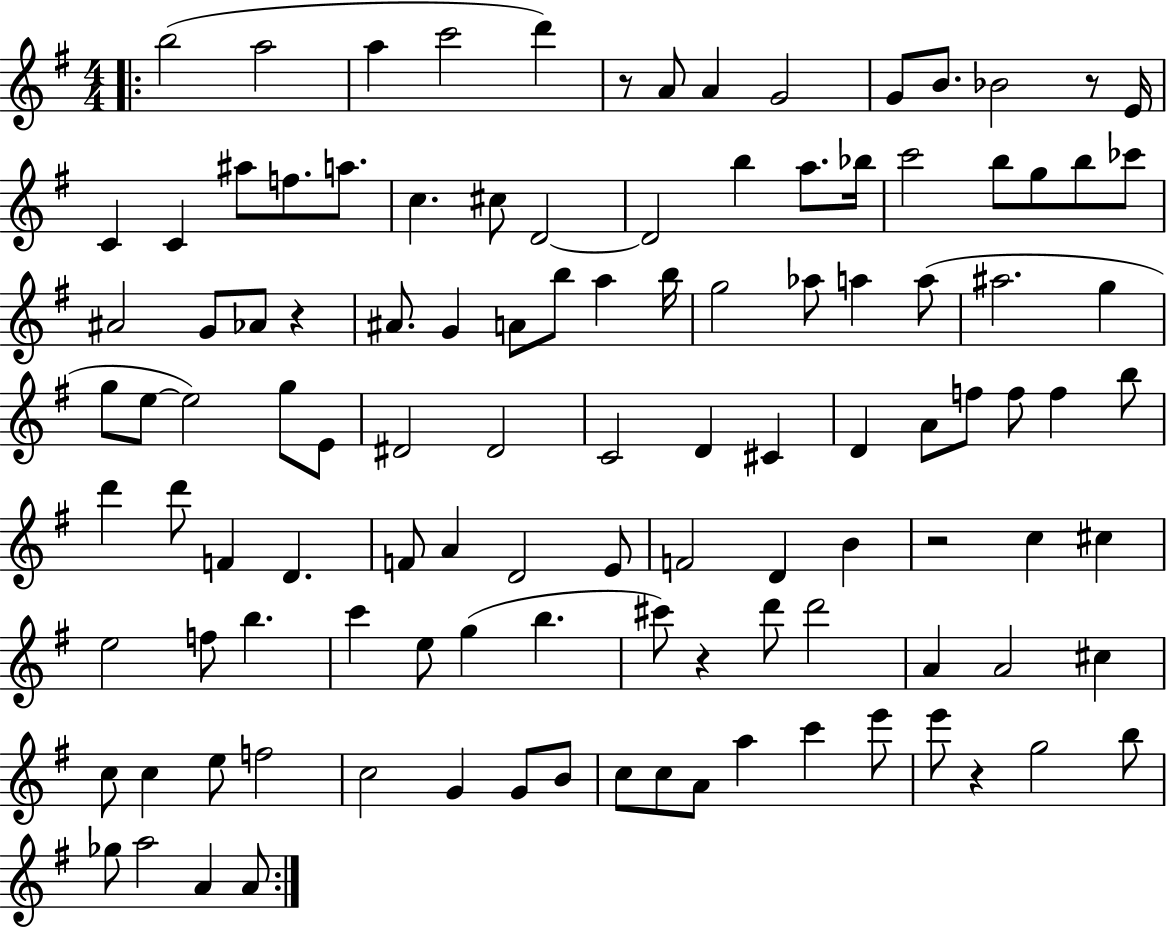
{
  \clef treble
  \numericTimeSignature
  \time 4/4
  \key g \major
  \repeat volta 2 { \bar ".|:" b''2( a''2 | a''4 c'''2 d'''4) | r8 a'8 a'4 g'2 | g'8 b'8. bes'2 r8 e'16 | \break c'4 c'4 ais''8 f''8. a''8. | c''4. cis''8 d'2~ | d'2 b''4 a''8. bes''16 | c'''2 b''8 g''8 b''8 ces'''8 | \break ais'2 g'8 aes'8 r4 | ais'8. g'4 a'8 b''8 a''4 b''16 | g''2 aes''8 a''4 a''8( | ais''2. g''4 | \break g''8 e''8~ e''2) g''8 e'8 | dis'2 dis'2 | c'2 d'4 cis'4 | d'4 a'8 f''8 f''8 f''4 b''8 | \break d'''4 d'''8 f'4 d'4. | f'8 a'4 d'2 e'8 | f'2 d'4 b'4 | r2 c''4 cis''4 | \break e''2 f''8 b''4. | c'''4 e''8 g''4( b''4. | cis'''8) r4 d'''8 d'''2 | a'4 a'2 cis''4 | \break c''8 c''4 e''8 f''2 | c''2 g'4 g'8 b'8 | c''8 c''8 a'8 a''4 c'''4 e'''8 | e'''8 r4 g''2 b''8 | \break ges''8 a''2 a'4 a'8 | }
}